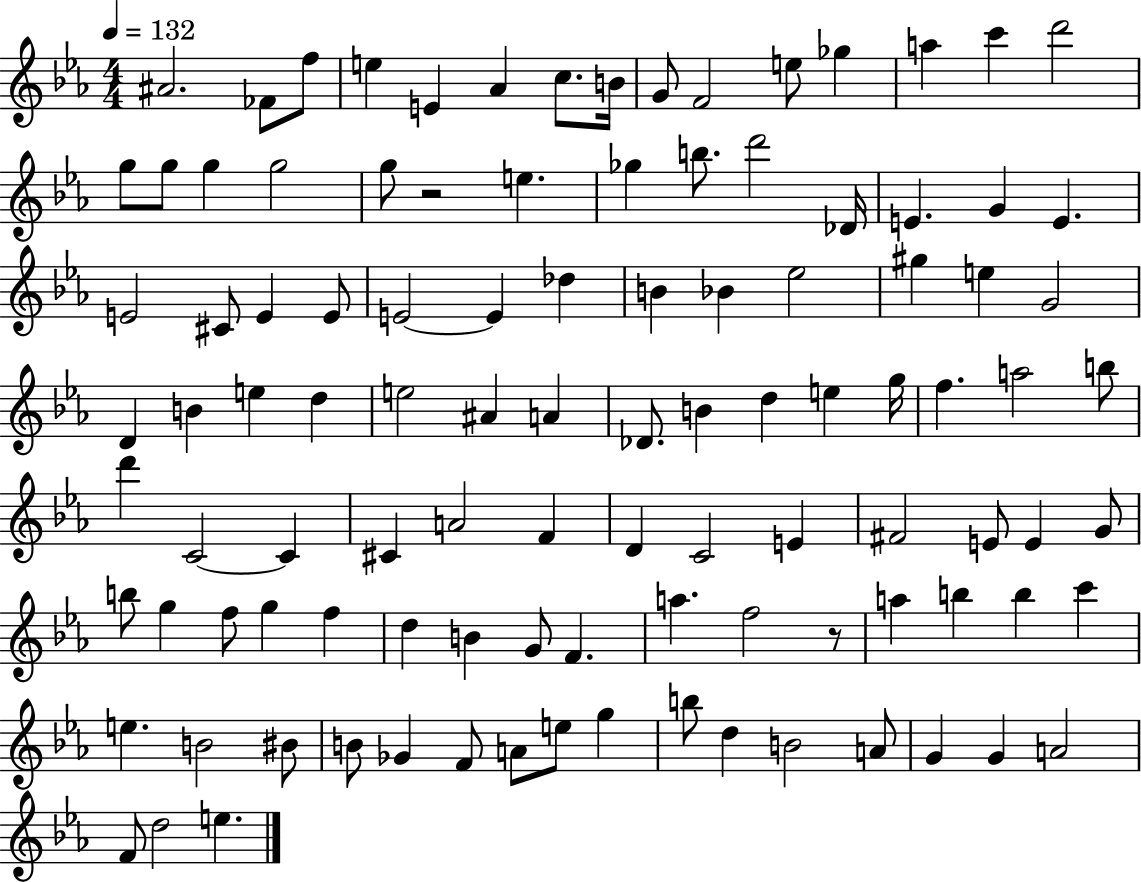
A#4/h. Fb4/e F5/e E5/q E4/q Ab4/q C5/e. B4/s G4/e F4/h E5/e Gb5/q A5/q C6/q D6/h G5/e G5/e G5/q G5/h G5/e R/h E5/q. Gb5/q B5/e. D6/h Db4/s E4/q. G4/q E4/q. E4/h C#4/e E4/q E4/e E4/h E4/q Db5/q B4/q Bb4/q Eb5/h G#5/q E5/q G4/h D4/q B4/q E5/q D5/q E5/h A#4/q A4/q Db4/e. B4/q D5/q E5/q G5/s F5/q. A5/h B5/e D6/q C4/h C4/q C#4/q A4/h F4/q D4/q C4/h E4/q F#4/h E4/e E4/q G4/e B5/e G5/q F5/e G5/q F5/q D5/q B4/q G4/e F4/q. A5/q. F5/h R/e A5/q B5/q B5/q C6/q E5/q. B4/h B#4/e B4/e Gb4/q F4/e A4/e E5/e G5/q B5/e D5/q B4/h A4/e G4/q G4/q A4/h F4/e D5/h E5/q.